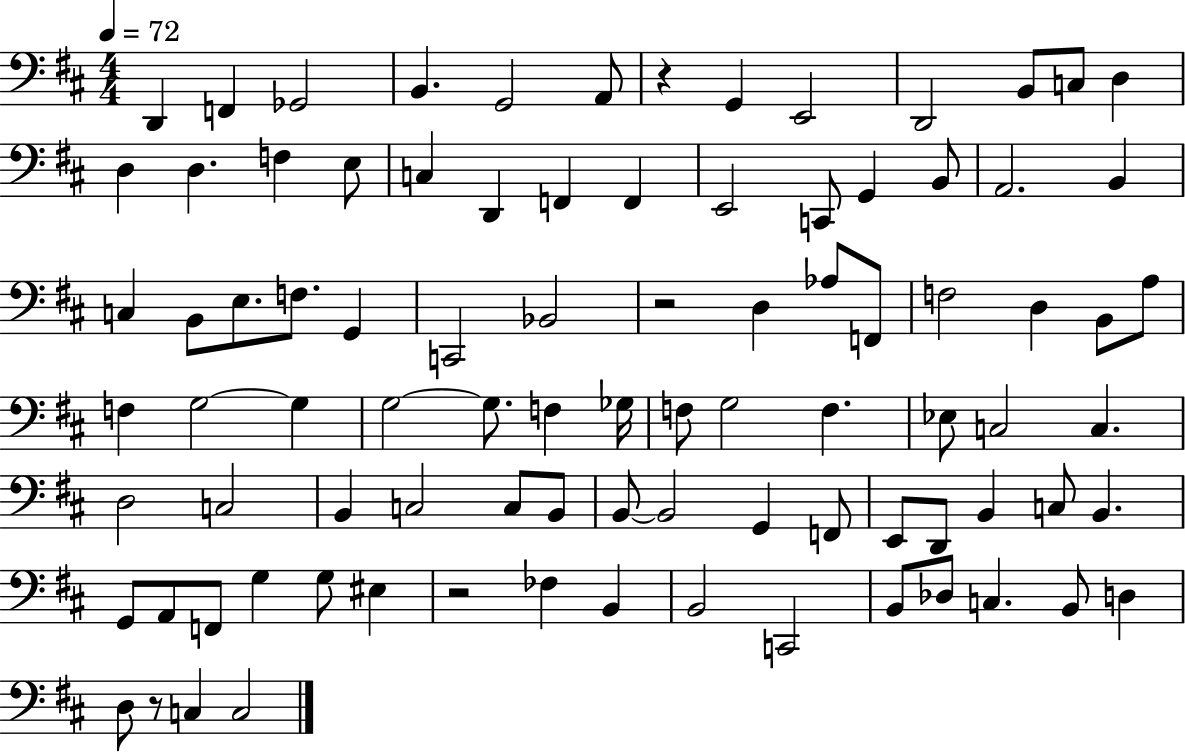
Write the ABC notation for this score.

X:1
T:
M:4/4
L:1/8
Q:1/4=72
K:D clef=bass
D,,2 =F,,2 _G,,4 | B,,3 G,,4 A,, | z2 G,,2 E,,4 | D,,4 B,, =C, D,2 |
D,2 D,3 =F,2 E, | =C,2 D,,2 =F,,2 =F,,2 | E,,4 =C,, G,,2 B,, | A,,6 B,,2 |
=C,2 B,, E,3/2 =F,3/2 G,,2 | =C,,4 _B,,4 | z4 D,2 _A, =F,, | =F,4 D,2 B,, A, |
=F,2 G,4- G,2 | G,4- G,3/2 =F,2 _G,/2 | =F, G,4 =F,3 | _E, =C,4 =C,3 |
D,4 =C,4 | B,,2 =C,4 =C, B,, | B,,- B,,4 G,,2 =F,, | E,, D,, B,,2 =C, B,,3 |
G,, A,, =F,, G,2 G, ^E,2 | z4 _F,2 B,,2 | B,,4 =C,,4 | B,, _D, =C,3 B,, =D,2 |
D, z =C,2 =C,4 |]